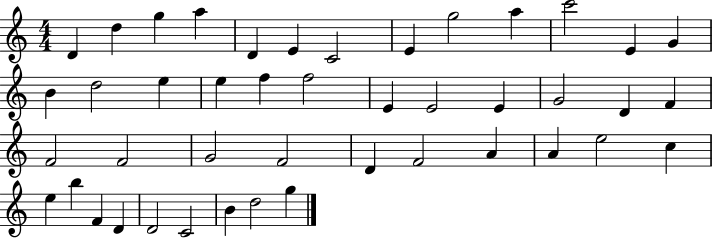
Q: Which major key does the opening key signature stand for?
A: C major